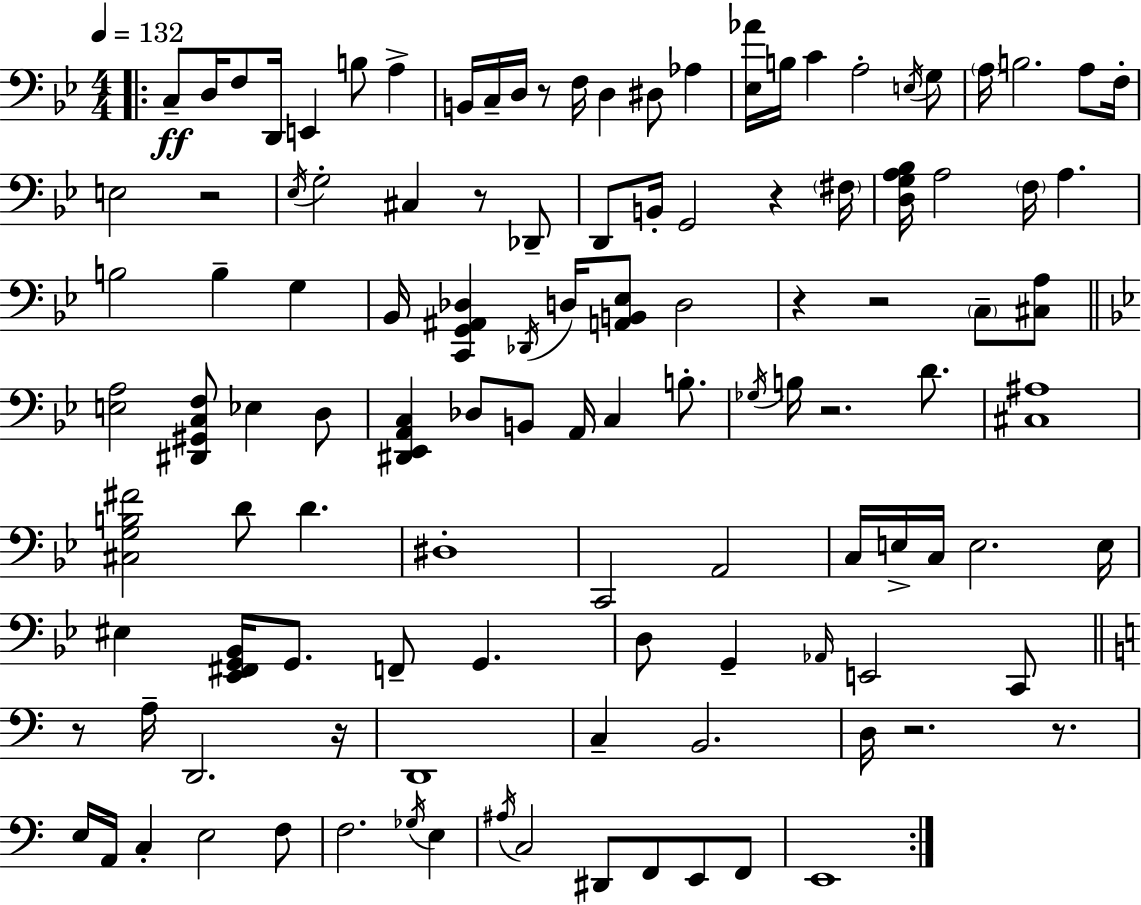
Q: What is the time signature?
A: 4/4